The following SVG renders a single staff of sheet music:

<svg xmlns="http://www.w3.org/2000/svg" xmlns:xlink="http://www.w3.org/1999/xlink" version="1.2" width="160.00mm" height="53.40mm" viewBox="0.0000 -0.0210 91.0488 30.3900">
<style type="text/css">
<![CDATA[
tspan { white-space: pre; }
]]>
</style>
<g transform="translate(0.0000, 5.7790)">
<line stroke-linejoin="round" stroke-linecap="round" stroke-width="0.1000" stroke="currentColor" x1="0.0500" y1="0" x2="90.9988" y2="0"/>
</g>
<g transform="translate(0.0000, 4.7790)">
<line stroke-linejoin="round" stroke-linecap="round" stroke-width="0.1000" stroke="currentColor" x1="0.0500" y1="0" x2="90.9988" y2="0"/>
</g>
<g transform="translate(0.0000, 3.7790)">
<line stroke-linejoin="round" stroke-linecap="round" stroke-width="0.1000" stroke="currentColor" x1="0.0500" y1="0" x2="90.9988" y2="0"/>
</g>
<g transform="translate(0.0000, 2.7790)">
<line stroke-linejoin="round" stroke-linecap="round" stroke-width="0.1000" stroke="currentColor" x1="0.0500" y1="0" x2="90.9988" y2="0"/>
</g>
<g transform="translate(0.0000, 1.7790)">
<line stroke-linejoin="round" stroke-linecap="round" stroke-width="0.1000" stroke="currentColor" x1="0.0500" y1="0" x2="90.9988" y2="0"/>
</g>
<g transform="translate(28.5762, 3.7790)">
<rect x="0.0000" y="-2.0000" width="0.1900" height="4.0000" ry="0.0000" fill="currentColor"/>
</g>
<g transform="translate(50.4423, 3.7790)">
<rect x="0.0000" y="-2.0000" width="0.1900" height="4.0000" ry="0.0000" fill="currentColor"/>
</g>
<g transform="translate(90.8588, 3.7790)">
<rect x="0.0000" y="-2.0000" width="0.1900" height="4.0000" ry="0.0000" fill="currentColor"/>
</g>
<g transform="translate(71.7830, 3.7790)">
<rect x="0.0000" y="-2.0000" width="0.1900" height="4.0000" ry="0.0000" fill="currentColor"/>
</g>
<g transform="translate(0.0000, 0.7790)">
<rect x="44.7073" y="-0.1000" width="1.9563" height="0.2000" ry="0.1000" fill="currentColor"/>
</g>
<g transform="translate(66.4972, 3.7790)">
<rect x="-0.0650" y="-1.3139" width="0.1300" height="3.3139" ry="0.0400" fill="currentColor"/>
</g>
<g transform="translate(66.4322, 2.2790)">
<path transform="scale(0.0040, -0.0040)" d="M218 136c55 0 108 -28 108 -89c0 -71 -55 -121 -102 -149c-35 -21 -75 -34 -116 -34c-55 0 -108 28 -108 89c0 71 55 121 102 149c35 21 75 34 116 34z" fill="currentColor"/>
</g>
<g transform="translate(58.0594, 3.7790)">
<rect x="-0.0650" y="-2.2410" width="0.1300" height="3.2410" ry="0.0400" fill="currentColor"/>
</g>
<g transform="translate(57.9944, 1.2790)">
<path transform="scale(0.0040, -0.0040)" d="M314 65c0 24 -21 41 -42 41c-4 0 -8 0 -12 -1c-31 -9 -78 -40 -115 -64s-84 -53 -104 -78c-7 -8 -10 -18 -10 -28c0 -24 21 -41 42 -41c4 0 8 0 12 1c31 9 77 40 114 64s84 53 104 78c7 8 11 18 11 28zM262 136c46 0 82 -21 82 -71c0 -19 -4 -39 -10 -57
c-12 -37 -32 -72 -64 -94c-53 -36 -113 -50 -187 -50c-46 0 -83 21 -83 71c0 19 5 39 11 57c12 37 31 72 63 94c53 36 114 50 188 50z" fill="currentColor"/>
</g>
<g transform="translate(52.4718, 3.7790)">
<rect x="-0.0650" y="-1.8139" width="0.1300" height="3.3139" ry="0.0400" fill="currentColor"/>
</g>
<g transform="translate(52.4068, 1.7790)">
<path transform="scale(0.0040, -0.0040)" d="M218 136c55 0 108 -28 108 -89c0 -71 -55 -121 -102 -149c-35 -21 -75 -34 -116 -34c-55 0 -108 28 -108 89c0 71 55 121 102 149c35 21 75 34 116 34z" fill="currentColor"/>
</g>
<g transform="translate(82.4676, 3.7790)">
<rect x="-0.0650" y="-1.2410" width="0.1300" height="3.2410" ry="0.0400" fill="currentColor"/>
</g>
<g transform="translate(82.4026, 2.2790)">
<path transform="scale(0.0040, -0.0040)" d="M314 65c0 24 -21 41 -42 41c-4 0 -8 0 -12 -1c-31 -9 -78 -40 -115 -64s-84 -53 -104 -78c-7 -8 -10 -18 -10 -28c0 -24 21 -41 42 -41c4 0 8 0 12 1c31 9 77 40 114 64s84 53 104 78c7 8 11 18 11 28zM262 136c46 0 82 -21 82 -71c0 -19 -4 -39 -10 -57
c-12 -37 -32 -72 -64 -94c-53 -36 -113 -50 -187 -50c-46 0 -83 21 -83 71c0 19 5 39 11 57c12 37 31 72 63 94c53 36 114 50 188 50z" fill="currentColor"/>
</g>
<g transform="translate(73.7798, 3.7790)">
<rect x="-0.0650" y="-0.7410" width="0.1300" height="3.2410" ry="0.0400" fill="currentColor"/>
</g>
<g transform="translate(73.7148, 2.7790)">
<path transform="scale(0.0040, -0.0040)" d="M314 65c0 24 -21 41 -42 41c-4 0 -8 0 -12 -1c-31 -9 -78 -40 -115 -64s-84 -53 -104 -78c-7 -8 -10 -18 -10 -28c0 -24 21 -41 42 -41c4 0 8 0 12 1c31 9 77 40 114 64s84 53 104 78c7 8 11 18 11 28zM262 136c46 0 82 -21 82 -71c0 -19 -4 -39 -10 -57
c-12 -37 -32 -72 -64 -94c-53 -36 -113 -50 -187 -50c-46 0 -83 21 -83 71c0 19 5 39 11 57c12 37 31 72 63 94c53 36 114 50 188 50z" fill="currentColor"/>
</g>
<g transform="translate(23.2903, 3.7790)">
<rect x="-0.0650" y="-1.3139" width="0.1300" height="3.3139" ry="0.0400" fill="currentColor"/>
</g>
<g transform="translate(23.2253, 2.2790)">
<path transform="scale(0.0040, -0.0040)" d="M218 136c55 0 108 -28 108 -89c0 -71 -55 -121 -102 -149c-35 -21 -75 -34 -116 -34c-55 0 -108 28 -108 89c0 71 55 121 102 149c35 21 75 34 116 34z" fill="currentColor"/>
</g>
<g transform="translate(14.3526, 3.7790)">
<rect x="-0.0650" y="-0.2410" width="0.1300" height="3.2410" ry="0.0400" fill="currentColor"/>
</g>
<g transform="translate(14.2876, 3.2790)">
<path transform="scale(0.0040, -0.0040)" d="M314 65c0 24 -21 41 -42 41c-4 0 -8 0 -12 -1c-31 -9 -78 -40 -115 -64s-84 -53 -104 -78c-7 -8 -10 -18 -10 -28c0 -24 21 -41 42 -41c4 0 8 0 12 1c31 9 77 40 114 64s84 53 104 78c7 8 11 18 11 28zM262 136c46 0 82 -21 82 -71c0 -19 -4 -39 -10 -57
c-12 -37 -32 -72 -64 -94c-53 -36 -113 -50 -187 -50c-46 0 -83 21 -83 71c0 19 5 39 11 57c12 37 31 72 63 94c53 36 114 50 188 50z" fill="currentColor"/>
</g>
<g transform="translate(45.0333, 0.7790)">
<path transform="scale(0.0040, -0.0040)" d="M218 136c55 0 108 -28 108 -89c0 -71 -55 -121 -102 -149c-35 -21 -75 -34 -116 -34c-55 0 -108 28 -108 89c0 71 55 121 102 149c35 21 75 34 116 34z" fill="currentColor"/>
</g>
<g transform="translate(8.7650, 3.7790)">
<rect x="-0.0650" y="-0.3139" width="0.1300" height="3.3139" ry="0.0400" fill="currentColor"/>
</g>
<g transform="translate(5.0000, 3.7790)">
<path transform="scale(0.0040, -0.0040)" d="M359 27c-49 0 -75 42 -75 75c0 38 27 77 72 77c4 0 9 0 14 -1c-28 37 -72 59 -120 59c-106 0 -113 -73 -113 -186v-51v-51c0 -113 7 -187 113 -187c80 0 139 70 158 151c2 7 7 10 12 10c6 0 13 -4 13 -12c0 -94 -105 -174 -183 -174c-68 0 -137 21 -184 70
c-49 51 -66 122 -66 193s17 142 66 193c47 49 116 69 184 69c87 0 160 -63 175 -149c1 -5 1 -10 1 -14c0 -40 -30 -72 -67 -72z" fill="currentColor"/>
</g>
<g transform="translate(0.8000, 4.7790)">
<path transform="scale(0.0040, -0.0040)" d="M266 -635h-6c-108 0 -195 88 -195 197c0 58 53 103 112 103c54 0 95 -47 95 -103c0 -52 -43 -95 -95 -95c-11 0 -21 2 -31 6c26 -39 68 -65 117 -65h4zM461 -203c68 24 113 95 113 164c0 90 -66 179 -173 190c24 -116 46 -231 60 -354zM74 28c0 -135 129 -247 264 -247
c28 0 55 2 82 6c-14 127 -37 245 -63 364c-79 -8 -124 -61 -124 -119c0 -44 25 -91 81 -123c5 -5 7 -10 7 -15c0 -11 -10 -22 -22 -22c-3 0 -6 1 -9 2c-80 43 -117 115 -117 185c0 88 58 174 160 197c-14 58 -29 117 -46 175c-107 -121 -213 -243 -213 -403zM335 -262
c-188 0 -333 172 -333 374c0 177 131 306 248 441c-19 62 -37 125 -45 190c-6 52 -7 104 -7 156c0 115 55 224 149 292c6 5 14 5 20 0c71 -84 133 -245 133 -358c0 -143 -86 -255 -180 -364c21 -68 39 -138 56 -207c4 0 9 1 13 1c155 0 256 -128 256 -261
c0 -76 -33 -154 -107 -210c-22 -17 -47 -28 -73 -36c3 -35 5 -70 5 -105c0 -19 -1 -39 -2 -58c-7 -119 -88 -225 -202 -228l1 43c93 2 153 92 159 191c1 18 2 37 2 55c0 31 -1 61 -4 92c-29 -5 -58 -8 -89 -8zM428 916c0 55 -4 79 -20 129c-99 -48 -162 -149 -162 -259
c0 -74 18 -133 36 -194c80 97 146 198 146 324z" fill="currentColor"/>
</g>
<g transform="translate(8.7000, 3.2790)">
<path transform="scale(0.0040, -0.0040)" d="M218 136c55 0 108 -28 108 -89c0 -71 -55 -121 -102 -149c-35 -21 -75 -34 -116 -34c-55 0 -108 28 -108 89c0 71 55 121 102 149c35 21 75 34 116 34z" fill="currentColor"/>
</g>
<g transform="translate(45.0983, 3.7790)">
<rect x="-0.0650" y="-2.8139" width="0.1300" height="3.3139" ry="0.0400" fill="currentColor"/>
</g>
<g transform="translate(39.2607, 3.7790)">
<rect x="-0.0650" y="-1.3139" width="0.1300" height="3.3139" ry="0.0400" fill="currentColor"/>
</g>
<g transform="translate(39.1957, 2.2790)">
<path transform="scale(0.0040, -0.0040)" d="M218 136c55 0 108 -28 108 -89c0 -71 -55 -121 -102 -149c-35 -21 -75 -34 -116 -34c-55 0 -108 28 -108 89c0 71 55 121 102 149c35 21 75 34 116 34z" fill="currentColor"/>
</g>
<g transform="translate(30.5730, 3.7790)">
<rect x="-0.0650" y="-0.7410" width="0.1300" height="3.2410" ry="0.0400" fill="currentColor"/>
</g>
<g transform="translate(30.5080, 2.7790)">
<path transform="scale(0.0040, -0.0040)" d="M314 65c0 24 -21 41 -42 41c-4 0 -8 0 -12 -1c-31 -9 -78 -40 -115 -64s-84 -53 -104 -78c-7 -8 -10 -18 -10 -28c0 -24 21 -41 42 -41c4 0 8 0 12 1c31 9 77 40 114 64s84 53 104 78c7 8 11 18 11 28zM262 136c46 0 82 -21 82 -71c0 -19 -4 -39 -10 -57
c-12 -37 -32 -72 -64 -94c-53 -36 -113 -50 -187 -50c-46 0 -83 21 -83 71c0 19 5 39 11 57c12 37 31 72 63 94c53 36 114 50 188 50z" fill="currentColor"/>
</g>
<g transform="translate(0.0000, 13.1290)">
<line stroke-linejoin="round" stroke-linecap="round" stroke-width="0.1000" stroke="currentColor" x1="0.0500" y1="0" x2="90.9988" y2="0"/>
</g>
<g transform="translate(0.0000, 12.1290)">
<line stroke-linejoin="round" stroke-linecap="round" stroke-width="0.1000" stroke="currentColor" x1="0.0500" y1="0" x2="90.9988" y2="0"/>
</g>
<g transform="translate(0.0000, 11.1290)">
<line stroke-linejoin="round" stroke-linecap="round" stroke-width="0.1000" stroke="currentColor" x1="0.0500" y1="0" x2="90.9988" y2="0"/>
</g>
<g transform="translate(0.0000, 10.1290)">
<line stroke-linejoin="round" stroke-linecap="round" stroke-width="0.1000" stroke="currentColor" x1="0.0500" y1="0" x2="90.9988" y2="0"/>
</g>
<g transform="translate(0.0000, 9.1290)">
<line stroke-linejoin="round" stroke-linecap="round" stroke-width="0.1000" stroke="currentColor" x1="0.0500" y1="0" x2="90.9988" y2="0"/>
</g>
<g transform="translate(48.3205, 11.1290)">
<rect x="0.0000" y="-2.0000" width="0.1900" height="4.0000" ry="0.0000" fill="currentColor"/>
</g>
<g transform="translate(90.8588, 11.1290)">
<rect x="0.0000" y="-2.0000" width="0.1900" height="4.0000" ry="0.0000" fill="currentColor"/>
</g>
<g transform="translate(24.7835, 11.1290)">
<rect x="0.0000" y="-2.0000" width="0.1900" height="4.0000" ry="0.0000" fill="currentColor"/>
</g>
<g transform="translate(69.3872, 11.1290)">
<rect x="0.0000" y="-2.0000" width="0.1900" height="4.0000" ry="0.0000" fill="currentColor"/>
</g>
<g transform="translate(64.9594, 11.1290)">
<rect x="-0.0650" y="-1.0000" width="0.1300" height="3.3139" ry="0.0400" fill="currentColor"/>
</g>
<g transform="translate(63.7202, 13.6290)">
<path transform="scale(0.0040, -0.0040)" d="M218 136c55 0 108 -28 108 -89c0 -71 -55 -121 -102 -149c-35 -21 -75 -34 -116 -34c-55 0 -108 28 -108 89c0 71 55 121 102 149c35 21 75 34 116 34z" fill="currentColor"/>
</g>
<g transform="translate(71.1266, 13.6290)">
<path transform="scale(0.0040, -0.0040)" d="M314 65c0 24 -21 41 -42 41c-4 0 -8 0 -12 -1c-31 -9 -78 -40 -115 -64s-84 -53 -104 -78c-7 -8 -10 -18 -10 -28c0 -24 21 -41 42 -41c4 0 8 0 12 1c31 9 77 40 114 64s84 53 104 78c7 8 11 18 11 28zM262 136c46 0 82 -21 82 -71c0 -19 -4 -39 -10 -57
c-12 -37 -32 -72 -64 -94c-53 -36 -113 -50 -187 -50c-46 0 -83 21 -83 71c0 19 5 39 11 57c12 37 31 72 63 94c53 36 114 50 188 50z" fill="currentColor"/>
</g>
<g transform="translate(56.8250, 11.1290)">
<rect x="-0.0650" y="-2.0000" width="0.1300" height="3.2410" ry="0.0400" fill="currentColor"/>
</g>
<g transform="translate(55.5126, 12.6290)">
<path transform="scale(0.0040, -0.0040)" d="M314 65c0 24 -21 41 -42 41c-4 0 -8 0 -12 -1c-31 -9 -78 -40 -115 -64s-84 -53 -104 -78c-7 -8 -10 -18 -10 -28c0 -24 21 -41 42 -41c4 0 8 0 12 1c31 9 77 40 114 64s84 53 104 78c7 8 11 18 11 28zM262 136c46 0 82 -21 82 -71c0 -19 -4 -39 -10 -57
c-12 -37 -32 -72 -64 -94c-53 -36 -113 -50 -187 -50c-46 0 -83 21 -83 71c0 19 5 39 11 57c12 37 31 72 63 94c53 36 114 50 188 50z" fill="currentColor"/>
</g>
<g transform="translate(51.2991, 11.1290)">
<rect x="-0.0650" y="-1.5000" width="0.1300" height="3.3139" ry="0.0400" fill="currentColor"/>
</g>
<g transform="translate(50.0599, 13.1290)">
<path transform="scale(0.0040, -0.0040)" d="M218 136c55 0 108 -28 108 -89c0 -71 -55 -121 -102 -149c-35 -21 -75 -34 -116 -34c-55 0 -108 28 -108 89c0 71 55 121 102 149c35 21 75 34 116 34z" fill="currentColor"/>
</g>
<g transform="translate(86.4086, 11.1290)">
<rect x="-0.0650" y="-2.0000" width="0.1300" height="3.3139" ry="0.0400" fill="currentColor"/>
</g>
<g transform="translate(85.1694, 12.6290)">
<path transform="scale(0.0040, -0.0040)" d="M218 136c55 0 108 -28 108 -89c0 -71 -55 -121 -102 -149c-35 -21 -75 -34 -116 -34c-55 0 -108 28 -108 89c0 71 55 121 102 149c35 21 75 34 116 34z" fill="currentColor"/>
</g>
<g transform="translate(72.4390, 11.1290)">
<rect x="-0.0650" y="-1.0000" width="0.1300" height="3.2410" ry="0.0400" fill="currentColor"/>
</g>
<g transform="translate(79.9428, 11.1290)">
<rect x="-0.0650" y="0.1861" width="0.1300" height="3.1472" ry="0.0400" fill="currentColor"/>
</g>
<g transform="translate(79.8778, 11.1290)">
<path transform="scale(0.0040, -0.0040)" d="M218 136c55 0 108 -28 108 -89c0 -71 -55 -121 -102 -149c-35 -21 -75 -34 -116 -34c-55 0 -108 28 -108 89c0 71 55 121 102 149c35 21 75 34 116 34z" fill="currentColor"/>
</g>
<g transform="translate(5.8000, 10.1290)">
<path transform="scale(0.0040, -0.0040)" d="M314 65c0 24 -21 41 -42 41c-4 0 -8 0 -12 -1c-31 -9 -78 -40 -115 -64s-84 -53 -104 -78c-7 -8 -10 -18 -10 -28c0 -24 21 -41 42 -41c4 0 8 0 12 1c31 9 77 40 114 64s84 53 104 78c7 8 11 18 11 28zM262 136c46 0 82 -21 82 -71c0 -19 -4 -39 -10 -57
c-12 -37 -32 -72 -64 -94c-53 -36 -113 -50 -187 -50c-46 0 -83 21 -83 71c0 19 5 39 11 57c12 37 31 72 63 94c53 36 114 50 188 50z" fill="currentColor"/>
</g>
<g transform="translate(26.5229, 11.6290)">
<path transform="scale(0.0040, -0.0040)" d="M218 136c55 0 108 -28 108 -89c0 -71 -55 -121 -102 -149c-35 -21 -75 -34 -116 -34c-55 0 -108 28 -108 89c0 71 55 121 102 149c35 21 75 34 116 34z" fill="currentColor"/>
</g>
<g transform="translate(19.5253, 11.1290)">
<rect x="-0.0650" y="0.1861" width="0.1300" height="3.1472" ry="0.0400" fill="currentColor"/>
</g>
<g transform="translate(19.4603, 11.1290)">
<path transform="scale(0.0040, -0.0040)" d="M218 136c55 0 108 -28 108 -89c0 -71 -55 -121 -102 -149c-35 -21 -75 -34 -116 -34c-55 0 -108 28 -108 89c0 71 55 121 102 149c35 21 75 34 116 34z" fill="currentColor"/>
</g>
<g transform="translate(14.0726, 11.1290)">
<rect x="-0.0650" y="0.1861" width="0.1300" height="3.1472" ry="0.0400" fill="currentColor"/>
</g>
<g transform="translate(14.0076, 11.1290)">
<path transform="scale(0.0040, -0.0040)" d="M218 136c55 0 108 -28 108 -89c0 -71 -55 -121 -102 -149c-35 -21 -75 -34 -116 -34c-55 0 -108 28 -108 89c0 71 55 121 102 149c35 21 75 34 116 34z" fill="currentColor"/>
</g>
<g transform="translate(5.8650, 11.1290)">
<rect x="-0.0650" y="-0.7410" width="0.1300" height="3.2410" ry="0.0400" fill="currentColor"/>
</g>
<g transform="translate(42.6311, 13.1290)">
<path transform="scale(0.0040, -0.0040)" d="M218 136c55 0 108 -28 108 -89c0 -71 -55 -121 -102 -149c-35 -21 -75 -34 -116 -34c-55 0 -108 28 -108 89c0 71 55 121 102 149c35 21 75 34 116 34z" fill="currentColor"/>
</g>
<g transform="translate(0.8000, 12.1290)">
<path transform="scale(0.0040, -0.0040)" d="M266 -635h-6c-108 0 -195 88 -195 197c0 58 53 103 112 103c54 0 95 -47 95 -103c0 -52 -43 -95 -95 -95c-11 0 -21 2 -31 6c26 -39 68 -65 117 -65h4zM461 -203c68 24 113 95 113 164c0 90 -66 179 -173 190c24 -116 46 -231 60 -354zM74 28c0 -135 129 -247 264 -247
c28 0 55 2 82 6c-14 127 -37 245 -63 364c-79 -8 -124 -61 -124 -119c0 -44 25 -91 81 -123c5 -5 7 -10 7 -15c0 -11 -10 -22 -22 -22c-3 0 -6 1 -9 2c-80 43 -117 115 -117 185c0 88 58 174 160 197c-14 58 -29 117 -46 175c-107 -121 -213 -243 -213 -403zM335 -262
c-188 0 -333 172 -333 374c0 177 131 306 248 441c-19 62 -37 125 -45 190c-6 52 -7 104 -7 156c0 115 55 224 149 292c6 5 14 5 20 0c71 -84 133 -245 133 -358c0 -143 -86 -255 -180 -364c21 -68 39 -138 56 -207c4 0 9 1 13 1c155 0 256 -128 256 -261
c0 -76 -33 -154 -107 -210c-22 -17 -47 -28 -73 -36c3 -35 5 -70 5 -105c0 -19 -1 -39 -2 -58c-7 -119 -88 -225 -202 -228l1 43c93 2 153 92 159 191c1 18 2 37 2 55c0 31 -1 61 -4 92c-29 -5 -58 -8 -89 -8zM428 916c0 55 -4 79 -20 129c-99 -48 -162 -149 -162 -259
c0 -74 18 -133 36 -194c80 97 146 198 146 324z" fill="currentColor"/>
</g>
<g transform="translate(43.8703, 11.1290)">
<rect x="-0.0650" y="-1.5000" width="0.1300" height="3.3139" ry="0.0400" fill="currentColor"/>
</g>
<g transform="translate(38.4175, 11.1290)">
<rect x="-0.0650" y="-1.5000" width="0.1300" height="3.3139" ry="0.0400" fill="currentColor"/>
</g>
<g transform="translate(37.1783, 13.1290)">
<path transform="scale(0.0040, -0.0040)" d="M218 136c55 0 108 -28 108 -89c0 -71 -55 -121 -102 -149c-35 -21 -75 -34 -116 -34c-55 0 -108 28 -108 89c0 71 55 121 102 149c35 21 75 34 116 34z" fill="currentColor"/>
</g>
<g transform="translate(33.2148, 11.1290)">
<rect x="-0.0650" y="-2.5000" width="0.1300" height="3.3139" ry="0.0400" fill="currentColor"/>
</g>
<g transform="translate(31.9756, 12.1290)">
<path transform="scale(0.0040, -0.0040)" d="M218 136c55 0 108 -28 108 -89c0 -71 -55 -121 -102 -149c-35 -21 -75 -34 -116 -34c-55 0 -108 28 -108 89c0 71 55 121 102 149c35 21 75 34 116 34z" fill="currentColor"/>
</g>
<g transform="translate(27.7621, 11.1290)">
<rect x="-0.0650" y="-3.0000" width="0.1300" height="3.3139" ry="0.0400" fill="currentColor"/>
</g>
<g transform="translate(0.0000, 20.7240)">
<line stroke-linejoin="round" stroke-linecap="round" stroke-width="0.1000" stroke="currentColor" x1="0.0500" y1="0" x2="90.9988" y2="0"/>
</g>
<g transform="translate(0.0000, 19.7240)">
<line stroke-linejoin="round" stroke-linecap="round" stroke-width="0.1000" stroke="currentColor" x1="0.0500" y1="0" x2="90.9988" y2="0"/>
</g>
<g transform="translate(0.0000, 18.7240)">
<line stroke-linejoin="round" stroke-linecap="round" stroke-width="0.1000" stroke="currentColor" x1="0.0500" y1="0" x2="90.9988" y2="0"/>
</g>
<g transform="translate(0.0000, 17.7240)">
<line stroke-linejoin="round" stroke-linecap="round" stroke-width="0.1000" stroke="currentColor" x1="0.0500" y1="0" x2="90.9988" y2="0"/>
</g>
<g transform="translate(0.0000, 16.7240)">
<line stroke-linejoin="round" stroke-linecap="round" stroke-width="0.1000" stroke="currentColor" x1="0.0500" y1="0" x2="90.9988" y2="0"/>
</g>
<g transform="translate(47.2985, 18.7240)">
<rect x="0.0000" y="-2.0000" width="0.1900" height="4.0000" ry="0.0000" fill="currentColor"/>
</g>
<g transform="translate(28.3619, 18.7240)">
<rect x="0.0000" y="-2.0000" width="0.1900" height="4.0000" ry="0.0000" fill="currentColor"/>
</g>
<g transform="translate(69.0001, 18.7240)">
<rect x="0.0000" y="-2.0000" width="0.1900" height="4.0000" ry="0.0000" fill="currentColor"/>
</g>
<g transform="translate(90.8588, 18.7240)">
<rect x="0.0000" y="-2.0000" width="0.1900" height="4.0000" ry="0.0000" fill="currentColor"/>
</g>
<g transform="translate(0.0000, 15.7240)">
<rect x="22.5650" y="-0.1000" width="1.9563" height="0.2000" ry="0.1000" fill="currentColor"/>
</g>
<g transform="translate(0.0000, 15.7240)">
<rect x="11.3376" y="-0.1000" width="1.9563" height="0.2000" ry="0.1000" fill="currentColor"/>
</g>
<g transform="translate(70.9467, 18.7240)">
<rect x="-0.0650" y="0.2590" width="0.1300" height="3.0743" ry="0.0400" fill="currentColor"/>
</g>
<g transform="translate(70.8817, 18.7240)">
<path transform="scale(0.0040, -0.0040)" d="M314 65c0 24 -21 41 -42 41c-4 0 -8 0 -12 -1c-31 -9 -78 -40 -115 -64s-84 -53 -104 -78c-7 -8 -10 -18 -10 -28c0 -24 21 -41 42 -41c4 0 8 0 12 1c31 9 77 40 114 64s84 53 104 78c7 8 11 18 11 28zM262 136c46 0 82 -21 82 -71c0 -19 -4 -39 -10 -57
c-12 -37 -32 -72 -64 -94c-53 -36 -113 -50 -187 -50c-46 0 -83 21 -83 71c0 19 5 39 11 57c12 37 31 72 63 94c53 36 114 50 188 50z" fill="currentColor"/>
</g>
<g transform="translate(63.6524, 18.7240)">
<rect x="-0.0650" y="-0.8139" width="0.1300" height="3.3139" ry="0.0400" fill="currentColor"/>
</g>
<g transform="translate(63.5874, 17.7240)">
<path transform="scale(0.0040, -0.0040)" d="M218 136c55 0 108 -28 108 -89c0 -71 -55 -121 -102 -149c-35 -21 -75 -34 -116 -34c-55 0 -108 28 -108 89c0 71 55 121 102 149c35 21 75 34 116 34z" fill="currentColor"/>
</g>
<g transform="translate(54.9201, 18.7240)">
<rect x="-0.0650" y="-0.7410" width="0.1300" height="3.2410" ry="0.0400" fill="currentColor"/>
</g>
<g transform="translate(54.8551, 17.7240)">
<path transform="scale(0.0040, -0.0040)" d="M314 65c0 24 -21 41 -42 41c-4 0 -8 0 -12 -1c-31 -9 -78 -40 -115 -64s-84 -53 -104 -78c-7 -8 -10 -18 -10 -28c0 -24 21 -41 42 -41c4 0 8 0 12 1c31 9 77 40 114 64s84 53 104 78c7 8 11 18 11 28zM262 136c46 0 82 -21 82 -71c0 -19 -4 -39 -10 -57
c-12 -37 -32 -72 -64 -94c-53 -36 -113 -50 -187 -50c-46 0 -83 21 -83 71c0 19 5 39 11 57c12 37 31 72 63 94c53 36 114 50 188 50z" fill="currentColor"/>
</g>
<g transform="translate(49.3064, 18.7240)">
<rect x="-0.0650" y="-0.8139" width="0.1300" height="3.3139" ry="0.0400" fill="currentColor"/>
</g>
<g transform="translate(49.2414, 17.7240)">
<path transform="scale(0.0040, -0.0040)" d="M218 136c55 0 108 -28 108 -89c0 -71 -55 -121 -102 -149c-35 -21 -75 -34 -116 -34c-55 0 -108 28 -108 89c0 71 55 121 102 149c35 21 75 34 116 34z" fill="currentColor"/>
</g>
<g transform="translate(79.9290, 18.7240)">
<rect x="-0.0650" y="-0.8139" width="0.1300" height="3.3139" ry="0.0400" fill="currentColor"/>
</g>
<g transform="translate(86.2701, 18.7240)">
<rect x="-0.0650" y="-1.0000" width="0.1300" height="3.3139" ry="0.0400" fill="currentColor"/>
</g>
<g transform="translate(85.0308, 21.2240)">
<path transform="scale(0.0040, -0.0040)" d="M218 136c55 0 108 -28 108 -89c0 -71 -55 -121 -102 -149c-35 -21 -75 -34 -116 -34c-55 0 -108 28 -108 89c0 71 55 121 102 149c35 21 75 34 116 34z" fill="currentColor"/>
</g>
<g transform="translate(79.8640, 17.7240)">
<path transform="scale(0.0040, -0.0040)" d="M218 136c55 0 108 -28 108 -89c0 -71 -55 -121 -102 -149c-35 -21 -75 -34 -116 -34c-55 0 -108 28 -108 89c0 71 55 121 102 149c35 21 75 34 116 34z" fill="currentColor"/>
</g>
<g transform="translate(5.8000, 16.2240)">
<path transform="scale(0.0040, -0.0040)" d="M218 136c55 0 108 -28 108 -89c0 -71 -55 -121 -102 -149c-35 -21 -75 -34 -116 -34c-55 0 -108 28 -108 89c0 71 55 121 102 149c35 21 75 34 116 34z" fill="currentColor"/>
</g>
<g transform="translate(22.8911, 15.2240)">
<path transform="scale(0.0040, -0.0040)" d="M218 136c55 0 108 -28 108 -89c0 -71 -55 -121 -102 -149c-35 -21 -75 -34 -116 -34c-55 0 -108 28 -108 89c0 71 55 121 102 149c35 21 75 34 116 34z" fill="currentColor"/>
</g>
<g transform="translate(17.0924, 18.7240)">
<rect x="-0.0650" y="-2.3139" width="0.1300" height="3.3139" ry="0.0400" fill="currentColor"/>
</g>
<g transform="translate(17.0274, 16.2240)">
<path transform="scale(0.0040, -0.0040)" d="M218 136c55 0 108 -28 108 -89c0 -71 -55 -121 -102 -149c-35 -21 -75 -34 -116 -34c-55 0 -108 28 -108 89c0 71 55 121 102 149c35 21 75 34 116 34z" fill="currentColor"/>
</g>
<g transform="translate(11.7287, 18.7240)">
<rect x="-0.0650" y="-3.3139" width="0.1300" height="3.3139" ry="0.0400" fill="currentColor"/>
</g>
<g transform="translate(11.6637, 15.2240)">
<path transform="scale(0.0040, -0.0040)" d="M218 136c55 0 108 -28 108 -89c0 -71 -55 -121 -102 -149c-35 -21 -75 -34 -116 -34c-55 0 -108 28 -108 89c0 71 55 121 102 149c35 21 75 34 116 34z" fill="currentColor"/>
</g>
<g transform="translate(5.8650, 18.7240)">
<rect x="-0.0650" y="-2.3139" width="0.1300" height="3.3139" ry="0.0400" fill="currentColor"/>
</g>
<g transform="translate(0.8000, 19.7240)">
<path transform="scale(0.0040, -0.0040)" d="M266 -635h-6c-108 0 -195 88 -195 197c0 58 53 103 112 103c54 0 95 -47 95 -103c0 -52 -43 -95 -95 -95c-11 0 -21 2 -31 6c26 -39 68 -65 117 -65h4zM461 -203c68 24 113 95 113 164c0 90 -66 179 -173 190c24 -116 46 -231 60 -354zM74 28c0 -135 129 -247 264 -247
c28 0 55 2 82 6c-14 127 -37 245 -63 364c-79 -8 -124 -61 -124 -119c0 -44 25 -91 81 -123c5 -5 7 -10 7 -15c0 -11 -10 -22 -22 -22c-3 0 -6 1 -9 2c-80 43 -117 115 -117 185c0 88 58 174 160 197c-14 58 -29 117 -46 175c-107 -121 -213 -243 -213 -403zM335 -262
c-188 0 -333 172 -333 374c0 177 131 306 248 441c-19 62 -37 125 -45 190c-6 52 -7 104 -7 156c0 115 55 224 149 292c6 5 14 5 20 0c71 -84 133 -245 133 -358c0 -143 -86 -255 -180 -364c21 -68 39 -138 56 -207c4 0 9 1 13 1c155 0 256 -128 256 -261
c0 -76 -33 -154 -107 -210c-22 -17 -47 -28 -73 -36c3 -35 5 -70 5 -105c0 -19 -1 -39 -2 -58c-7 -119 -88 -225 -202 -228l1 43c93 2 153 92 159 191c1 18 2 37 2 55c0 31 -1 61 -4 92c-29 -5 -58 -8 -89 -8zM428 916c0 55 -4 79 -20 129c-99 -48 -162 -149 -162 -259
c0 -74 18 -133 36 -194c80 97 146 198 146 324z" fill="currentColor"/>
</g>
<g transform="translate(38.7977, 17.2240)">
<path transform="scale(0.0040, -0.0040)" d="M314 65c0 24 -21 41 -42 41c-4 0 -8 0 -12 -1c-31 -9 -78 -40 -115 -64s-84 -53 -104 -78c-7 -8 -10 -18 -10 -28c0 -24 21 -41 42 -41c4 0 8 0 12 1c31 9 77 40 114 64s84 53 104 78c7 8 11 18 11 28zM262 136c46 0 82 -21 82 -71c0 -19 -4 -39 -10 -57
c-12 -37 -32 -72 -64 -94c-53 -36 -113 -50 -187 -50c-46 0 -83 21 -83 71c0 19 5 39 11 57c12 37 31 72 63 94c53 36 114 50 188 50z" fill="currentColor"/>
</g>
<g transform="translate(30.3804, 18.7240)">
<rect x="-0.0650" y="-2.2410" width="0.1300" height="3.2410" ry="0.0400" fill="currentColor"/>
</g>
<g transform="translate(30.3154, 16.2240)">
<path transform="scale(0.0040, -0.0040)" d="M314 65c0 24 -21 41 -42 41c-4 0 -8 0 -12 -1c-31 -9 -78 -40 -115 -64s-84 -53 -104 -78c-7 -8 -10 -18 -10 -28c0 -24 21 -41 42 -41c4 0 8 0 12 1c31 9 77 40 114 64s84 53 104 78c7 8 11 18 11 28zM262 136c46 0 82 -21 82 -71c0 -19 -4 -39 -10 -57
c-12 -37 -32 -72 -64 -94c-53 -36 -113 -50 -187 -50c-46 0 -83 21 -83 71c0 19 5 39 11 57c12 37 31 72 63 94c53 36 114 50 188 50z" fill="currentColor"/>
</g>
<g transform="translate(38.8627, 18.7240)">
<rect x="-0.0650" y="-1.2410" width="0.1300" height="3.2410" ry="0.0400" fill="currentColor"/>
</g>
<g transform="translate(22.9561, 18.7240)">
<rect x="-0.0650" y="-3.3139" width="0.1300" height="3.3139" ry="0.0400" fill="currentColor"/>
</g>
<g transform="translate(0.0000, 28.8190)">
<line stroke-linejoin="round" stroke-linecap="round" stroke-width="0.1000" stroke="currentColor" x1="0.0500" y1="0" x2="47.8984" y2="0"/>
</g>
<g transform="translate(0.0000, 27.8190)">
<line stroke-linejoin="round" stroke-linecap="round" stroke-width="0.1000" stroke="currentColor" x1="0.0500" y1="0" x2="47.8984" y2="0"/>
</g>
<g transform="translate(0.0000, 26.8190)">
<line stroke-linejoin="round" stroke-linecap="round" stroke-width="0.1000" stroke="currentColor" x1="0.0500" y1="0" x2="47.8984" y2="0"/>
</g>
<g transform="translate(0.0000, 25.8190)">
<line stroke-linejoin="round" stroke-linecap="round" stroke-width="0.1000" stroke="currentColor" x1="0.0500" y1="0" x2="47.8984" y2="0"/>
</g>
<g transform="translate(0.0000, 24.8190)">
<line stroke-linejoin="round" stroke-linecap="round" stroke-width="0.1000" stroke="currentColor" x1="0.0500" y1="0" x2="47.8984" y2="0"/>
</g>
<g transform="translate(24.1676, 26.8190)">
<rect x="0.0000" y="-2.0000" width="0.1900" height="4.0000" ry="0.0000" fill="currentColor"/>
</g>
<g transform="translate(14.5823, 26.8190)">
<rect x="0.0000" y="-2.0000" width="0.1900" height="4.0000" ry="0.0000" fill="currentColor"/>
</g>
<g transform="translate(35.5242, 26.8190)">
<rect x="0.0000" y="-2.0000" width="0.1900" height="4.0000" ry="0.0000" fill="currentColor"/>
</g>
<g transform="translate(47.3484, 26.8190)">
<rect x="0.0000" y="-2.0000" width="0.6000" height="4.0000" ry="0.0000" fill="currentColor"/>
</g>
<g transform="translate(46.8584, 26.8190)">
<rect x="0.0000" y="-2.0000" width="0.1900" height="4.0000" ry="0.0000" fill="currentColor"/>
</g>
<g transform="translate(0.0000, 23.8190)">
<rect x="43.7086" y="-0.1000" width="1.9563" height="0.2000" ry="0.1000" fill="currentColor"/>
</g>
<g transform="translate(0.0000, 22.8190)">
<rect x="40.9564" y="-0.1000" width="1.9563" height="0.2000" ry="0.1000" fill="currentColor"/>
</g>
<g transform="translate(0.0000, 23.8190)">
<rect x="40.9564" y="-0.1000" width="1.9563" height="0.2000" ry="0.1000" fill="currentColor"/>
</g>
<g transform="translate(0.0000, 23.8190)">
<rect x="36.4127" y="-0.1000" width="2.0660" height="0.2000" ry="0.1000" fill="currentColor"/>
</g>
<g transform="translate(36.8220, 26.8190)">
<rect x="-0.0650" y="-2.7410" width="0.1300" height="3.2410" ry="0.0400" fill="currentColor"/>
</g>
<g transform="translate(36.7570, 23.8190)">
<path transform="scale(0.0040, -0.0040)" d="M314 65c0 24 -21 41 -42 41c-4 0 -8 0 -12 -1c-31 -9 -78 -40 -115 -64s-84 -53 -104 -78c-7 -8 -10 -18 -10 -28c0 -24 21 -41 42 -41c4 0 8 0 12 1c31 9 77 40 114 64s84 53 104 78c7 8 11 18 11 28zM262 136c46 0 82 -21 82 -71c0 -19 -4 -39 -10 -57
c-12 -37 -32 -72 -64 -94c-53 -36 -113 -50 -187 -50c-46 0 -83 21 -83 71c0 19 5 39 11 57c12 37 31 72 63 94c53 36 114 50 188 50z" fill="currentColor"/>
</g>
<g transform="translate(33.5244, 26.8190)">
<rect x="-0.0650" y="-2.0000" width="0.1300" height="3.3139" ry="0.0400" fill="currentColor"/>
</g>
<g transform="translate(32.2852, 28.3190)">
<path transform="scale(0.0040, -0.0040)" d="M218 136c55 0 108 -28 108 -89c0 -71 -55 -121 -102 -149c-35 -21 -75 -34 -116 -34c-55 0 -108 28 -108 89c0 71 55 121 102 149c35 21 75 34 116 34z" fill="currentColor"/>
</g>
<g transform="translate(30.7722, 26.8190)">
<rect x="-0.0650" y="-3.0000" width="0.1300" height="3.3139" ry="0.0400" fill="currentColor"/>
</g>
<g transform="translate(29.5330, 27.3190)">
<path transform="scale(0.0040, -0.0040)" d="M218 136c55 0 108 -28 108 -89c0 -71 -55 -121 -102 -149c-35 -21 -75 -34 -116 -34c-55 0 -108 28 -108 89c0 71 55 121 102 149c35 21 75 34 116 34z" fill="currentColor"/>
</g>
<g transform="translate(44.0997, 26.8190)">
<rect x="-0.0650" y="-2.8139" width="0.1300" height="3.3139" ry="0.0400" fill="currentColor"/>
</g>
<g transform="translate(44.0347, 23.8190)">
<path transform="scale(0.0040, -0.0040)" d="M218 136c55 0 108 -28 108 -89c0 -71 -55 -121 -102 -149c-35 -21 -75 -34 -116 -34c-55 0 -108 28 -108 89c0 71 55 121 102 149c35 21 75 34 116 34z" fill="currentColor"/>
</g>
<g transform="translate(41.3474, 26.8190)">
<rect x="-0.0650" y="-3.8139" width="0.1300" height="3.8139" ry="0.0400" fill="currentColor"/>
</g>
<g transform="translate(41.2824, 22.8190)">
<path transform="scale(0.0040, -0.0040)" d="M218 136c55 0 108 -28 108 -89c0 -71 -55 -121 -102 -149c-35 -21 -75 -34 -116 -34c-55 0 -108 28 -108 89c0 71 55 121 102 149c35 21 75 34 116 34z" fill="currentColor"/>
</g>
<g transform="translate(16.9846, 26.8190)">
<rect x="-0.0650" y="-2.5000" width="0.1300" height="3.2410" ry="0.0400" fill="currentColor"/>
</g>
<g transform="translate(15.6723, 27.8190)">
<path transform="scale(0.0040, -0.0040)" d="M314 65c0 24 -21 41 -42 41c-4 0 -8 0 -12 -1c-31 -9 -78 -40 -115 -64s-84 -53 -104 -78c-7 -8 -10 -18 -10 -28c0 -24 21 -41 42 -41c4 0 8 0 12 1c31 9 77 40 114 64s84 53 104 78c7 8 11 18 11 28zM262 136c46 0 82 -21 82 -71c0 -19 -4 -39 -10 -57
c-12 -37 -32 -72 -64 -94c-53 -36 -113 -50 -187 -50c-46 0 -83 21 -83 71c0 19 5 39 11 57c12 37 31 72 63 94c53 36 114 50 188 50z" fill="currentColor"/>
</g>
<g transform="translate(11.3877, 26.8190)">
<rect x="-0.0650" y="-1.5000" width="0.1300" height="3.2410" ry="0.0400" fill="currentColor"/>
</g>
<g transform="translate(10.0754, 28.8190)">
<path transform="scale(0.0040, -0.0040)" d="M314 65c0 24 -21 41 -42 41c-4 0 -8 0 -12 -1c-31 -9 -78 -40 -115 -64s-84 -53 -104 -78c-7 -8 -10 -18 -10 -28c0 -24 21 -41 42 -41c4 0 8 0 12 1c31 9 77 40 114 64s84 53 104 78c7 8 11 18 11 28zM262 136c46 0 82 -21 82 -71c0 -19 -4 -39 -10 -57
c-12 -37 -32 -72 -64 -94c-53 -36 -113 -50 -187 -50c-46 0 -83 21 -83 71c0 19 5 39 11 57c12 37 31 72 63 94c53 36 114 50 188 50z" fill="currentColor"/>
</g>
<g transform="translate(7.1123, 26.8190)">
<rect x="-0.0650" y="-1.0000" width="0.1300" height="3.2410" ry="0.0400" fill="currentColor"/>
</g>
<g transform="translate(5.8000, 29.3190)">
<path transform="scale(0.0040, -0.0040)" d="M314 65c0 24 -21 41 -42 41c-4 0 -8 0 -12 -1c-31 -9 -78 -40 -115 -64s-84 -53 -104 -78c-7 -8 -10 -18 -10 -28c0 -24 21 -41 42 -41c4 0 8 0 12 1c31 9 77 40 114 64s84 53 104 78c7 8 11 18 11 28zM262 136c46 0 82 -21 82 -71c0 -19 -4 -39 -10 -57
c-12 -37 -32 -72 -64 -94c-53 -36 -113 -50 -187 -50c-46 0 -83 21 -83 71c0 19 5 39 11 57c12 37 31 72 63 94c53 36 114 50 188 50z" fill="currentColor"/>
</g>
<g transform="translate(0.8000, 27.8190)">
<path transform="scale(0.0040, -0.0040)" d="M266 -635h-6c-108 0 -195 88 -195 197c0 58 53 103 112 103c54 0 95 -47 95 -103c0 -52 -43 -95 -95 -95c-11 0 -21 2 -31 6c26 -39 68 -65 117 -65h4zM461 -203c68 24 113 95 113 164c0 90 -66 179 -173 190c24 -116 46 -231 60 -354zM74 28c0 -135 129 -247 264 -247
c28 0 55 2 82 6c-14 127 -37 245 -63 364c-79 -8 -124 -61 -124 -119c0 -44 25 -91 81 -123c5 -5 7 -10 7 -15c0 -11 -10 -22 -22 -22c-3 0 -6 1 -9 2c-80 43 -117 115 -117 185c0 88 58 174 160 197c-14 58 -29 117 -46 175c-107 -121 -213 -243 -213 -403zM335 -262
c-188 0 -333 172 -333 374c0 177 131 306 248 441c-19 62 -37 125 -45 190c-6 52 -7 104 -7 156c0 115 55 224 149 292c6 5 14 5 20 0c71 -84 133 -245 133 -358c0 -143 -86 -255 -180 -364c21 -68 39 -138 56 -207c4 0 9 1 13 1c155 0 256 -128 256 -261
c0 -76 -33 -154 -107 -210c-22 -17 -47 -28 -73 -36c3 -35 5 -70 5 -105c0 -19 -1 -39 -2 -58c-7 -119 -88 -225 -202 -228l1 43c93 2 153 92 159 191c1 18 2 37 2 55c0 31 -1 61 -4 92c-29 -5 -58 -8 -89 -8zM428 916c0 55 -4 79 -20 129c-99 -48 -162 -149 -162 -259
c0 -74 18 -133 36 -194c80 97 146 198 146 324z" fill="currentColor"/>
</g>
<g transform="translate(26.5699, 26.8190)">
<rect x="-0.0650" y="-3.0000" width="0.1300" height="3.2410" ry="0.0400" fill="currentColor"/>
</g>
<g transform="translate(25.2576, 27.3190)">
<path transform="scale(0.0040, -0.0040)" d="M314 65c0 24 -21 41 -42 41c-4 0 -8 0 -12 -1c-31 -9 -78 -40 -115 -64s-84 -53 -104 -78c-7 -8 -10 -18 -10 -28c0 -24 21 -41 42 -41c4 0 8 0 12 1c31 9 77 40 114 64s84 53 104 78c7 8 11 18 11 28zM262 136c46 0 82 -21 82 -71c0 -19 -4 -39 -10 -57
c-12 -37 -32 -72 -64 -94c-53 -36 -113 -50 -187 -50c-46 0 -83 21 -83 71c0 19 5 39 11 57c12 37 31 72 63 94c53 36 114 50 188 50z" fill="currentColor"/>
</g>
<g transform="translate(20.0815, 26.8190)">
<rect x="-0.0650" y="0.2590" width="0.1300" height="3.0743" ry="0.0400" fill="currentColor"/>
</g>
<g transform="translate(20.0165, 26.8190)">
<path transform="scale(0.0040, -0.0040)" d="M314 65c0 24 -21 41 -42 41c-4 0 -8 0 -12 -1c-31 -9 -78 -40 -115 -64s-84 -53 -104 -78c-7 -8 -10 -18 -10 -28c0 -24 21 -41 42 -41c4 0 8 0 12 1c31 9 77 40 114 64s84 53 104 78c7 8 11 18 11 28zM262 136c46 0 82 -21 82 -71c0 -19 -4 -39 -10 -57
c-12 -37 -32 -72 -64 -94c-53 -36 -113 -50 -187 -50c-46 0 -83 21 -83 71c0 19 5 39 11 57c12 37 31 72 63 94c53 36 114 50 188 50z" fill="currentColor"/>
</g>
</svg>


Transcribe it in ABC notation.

X:1
T:
M:C
L:1/8
K:C
c2 c4 e2 | d4 e2 a2 | f2 g4 e2 | d4 e4 |
d4 B2 B2 | A2 G2 E2 E2 | E2 F4 D2 | D4 B2 F2 |
g2 b2 g2 b2 | g4 e4 | d2 d4 d2 | B4 d2 D2 |
D4 E4 | G4 B4 | A4 A2 F2 | a4 c'2 a2 |]